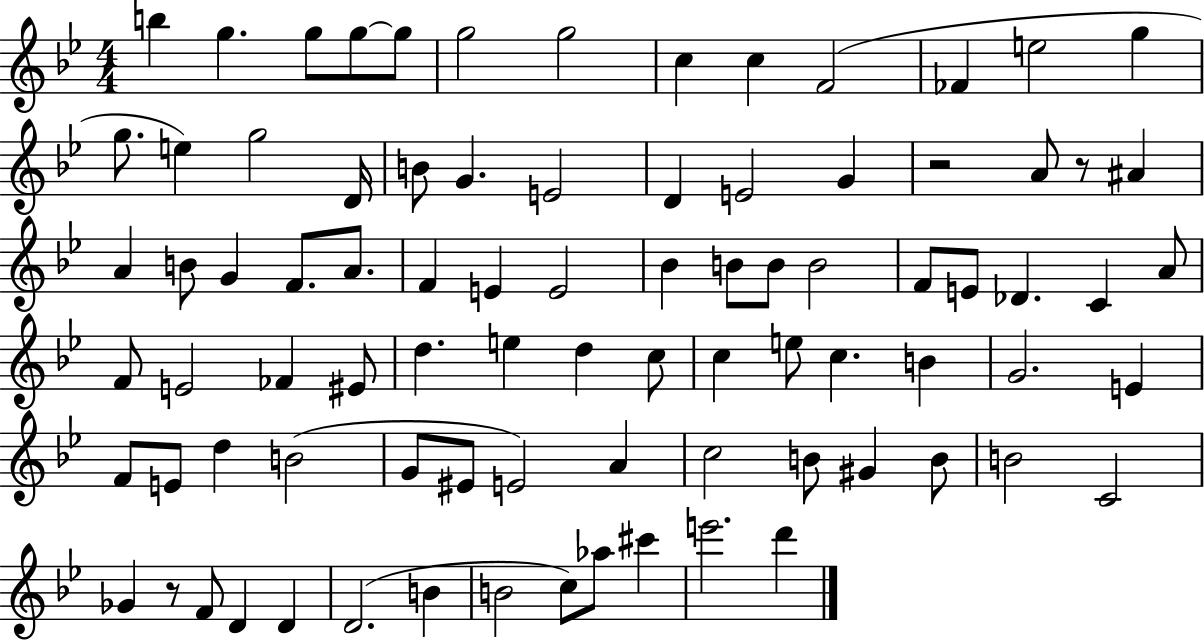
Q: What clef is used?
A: treble